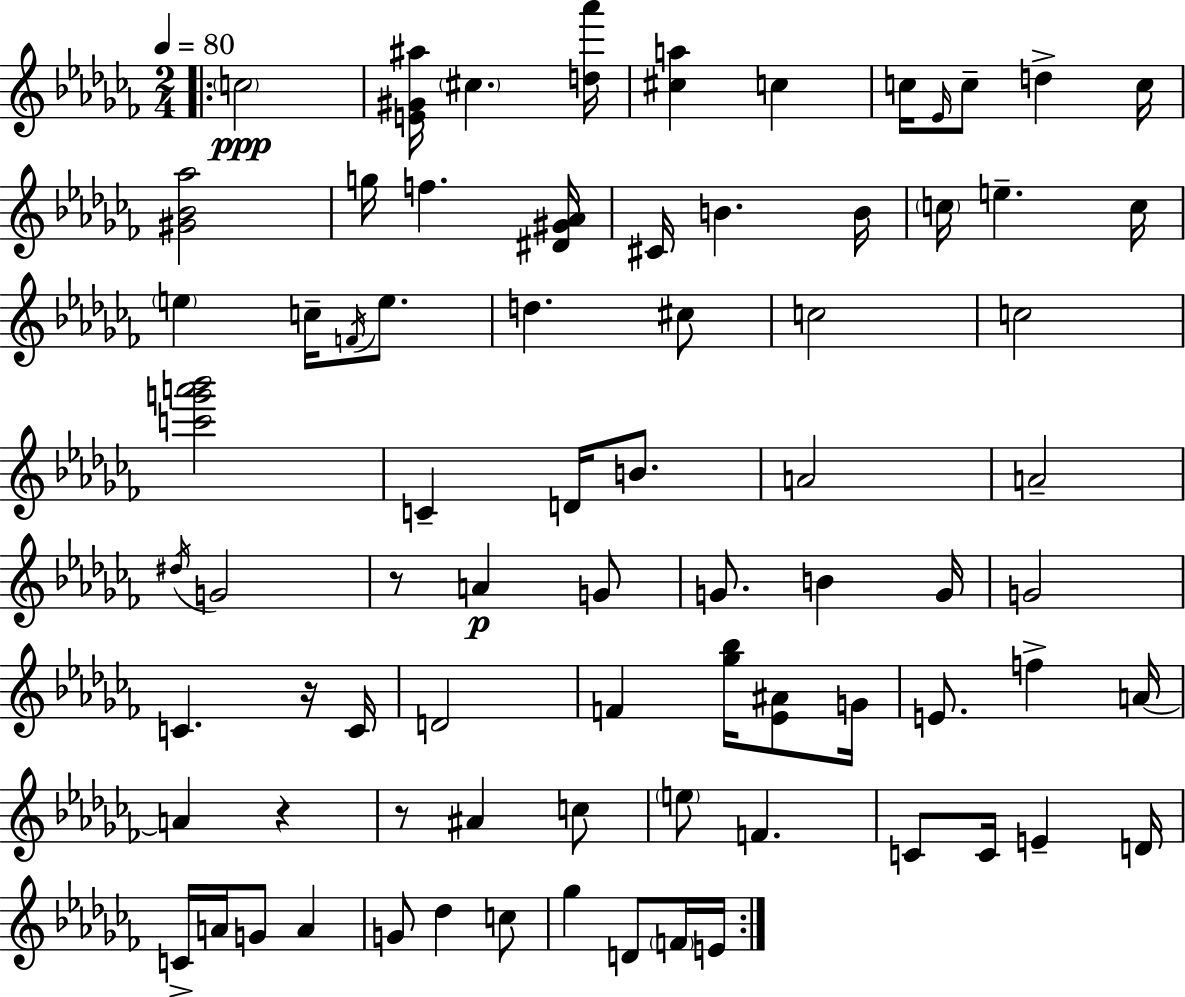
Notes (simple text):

C5/h [E4,G#4,A#5]/s C#5/q. [D5,Ab6]/s [C#5,A5]/q C5/q C5/s {Eb4/s} C5/e D5/q C5/s [G#4,Bb4,Ab5]/h G5/s F5/q. [D#4,G#4,Ab4]/s C#4/s B4/q. B4/s C5/s E5/q. C5/s E5/q C5/s {F4/s} E5/e. D5/q. C#5/e C5/h C5/h [C6,G6,A6,Bb6]/h C4/q D4/s B4/e. A4/h A4/h {D#5/s} G4/h R/e A4/q G4/e G4/e. B4/q G4/s G4/h C4/q. R/s C4/s D4/h F4/q [Gb5,Bb5]/s [Eb4,A#4]/e G4/s E4/e. F5/q A4/s A4/q R/q R/e A#4/q C5/e E5/e F4/q. C4/e C4/s E4/q D4/s C4/s A4/s G4/e A4/q G4/e Db5/q C5/e Gb5/q D4/e F4/s E4/s